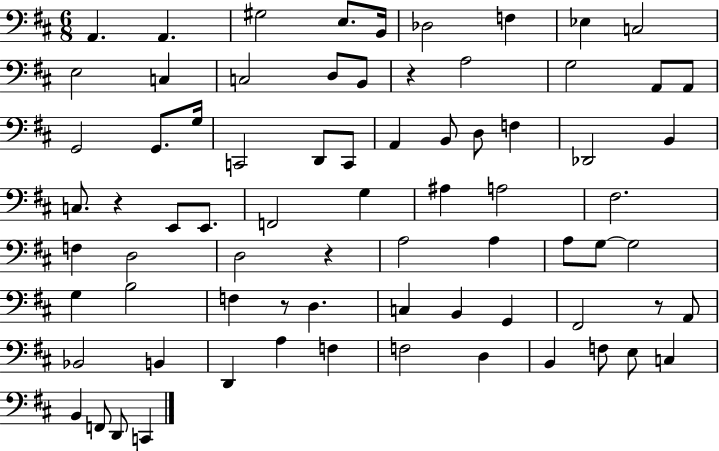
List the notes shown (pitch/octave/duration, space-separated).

A2/q. A2/q. G#3/h E3/e. B2/s Db3/h F3/q Eb3/q C3/h E3/h C3/q C3/h D3/e B2/e R/q A3/h G3/h A2/e A2/e G2/h G2/e. G3/s C2/h D2/e C2/e A2/q B2/e D3/e F3/q Db2/h B2/q C3/e. R/q E2/e E2/e. F2/h G3/q A#3/q A3/h F#3/h. F3/q D3/h D3/h R/q A3/h A3/q A3/e G3/e G3/h G3/q B3/h F3/q R/e D3/q. C3/q B2/q G2/q F#2/h R/e A2/e Bb2/h B2/q D2/q A3/q F3/q F3/h D3/q B2/q F3/e E3/e C3/q B2/q F2/e D2/e C2/q